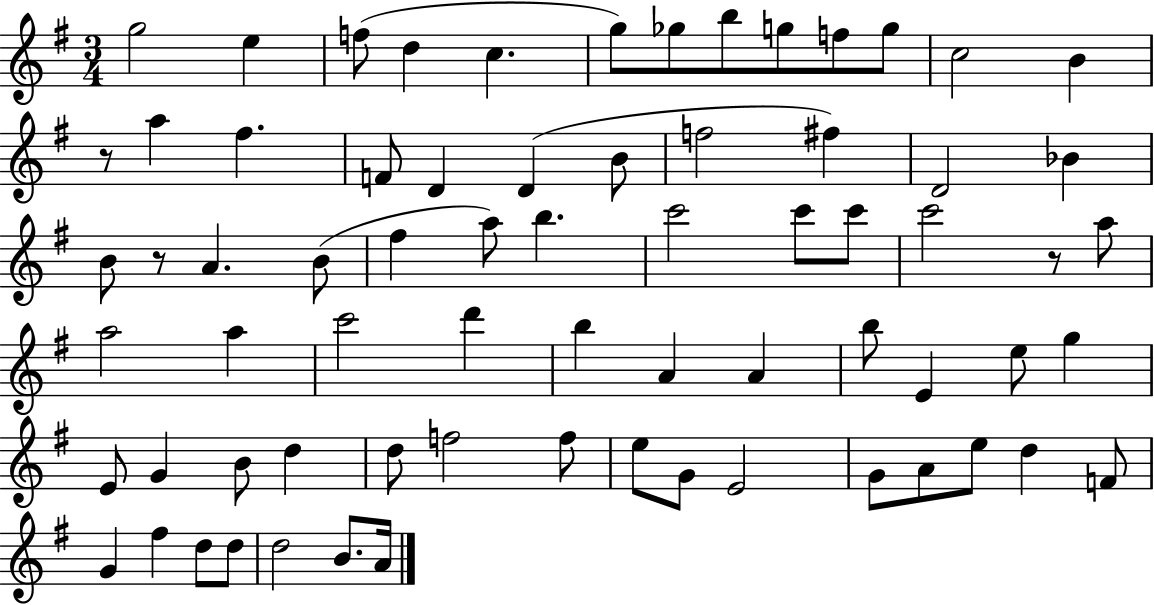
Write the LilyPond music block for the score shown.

{
  \clef treble
  \numericTimeSignature
  \time 3/4
  \key g \major
  g''2 e''4 | f''8( d''4 c''4. | g''8) ges''8 b''8 g''8 f''8 g''8 | c''2 b'4 | \break r8 a''4 fis''4. | f'8 d'4 d'4( b'8 | f''2 fis''4) | d'2 bes'4 | \break b'8 r8 a'4. b'8( | fis''4 a''8) b''4. | c'''2 c'''8 c'''8 | c'''2 r8 a''8 | \break a''2 a''4 | c'''2 d'''4 | b''4 a'4 a'4 | b''8 e'4 e''8 g''4 | \break e'8 g'4 b'8 d''4 | d''8 f''2 f''8 | e''8 g'8 e'2 | g'8 a'8 e''8 d''4 f'8 | \break g'4 fis''4 d''8 d''8 | d''2 b'8. a'16 | \bar "|."
}